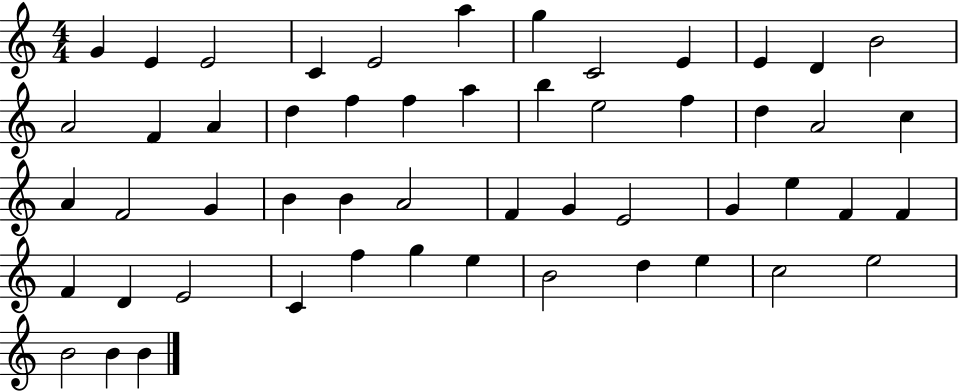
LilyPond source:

{
  \clef treble
  \numericTimeSignature
  \time 4/4
  \key c \major
  g'4 e'4 e'2 | c'4 e'2 a''4 | g''4 c'2 e'4 | e'4 d'4 b'2 | \break a'2 f'4 a'4 | d''4 f''4 f''4 a''4 | b''4 e''2 f''4 | d''4 a'2 c''4 | \break a'4 f'2 g'4 | b'4 b'4 a'2 | f'4 g'4 e'2 | g'4 e''4 f'4 f'4 | \break f'4 d'4 e'2 | c'4 f''4 g''4 e''4 | b'2 d''4 e''4 | c''2 e''2 | \break b'2 b'4 b'4 | \bar "|."
}